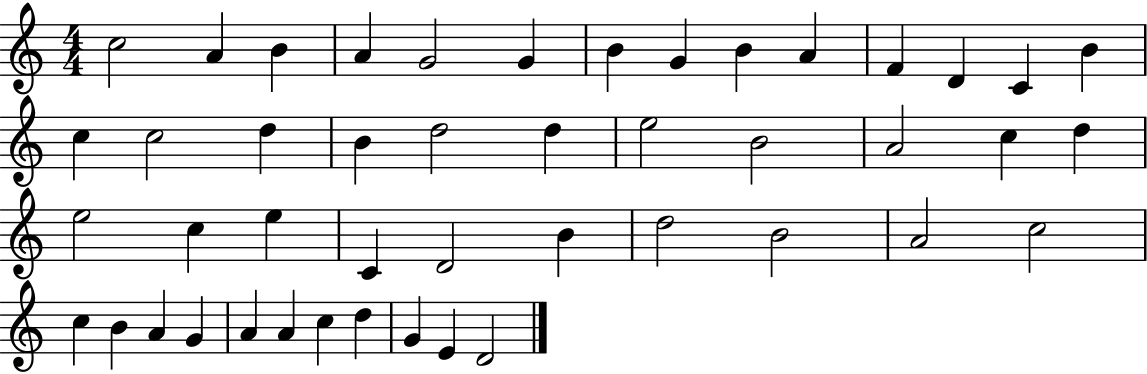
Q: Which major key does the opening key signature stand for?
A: C major